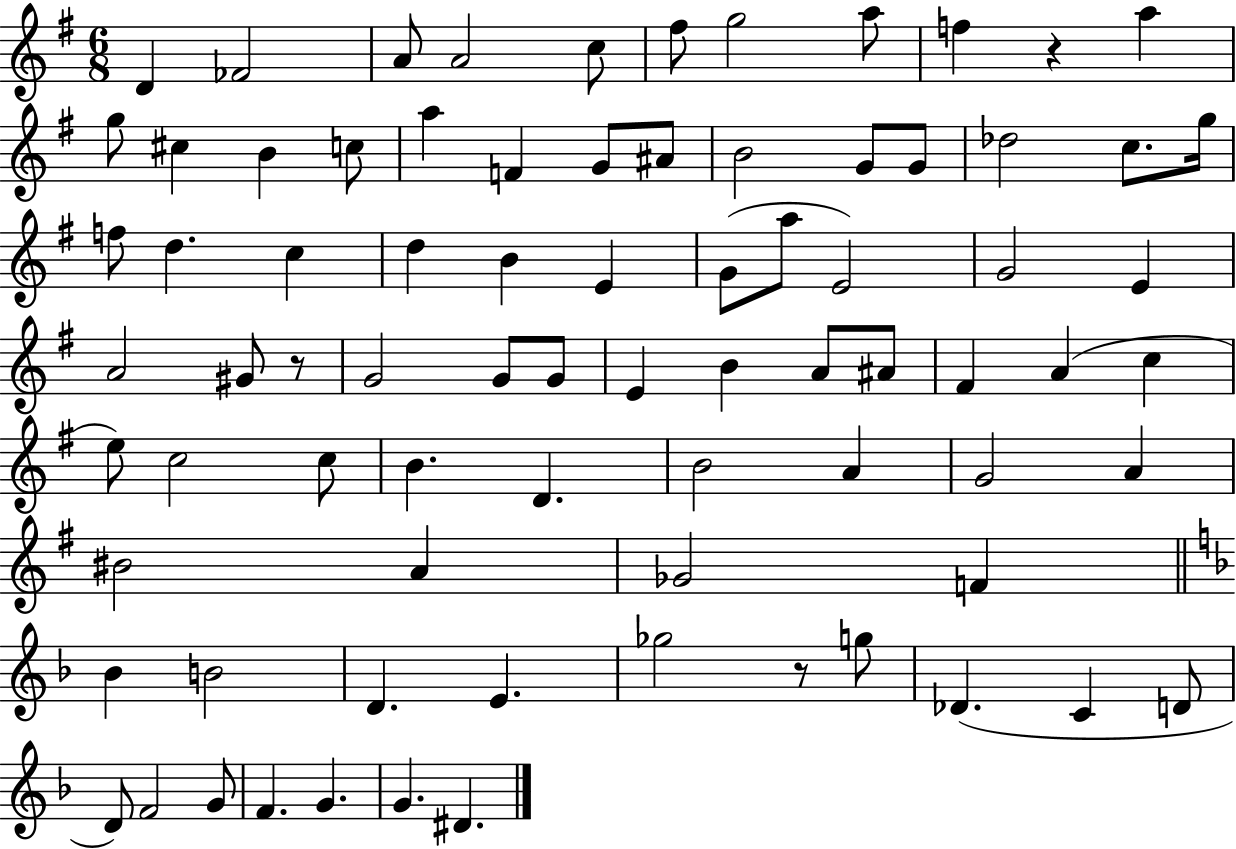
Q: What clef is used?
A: treble